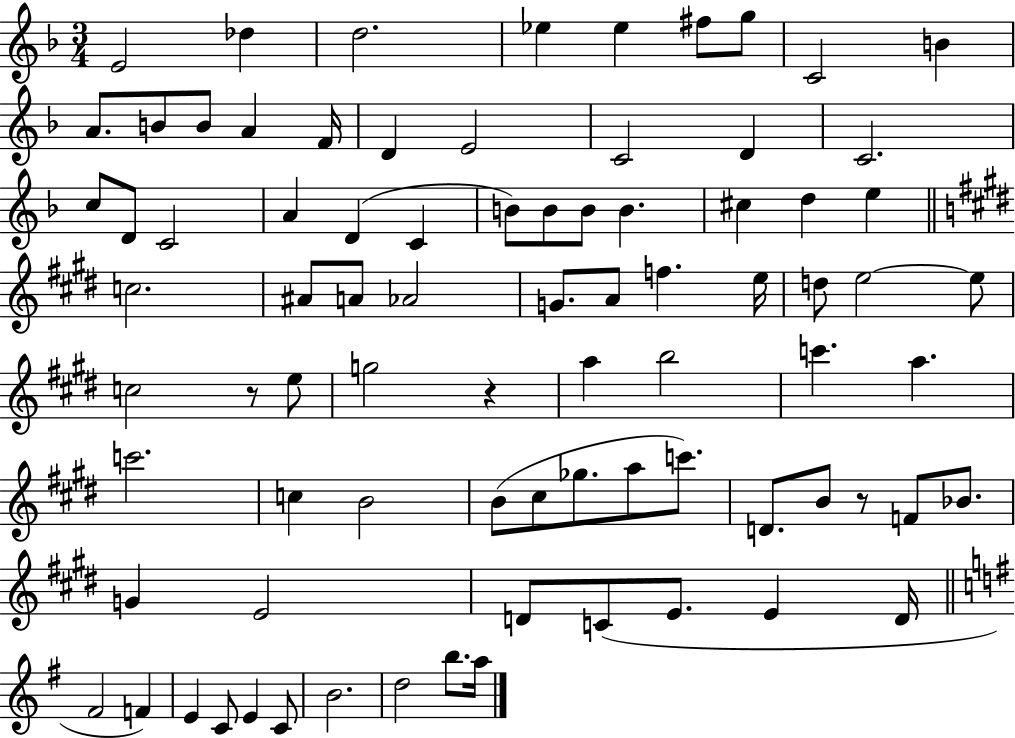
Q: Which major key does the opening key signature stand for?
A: F major